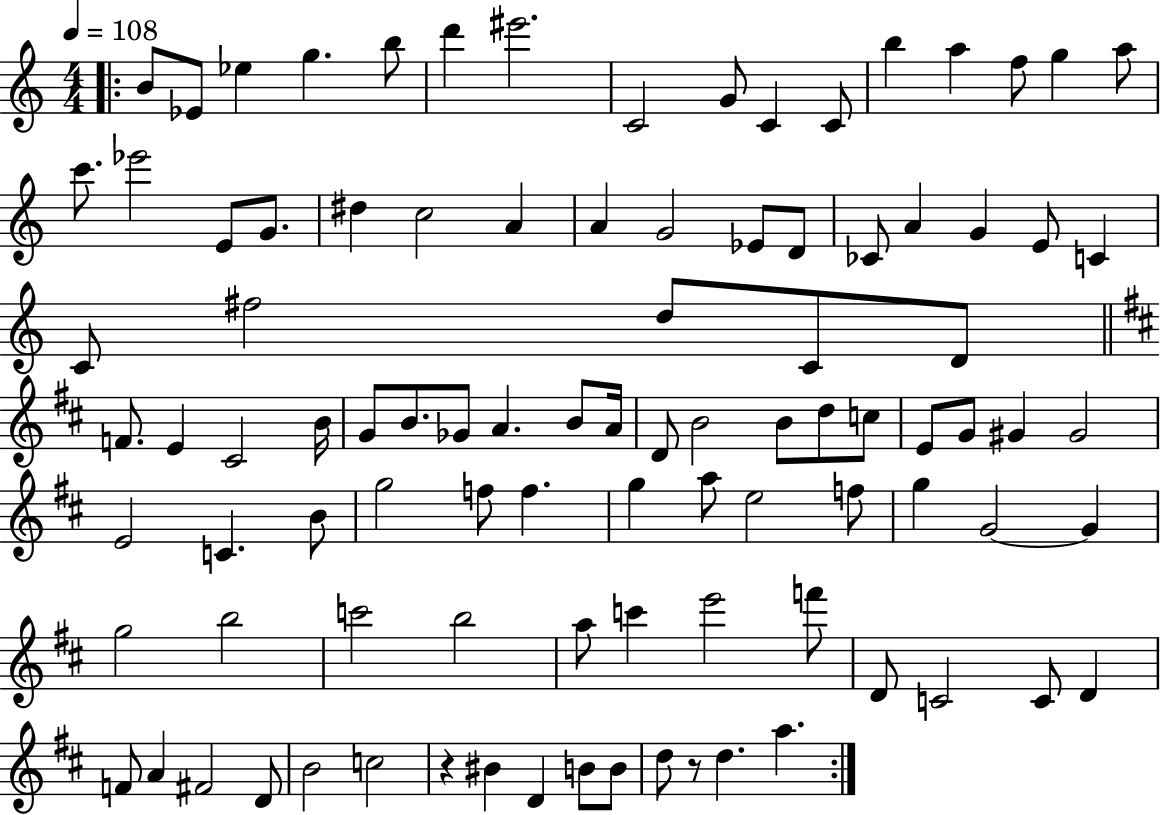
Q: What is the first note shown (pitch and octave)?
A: B4